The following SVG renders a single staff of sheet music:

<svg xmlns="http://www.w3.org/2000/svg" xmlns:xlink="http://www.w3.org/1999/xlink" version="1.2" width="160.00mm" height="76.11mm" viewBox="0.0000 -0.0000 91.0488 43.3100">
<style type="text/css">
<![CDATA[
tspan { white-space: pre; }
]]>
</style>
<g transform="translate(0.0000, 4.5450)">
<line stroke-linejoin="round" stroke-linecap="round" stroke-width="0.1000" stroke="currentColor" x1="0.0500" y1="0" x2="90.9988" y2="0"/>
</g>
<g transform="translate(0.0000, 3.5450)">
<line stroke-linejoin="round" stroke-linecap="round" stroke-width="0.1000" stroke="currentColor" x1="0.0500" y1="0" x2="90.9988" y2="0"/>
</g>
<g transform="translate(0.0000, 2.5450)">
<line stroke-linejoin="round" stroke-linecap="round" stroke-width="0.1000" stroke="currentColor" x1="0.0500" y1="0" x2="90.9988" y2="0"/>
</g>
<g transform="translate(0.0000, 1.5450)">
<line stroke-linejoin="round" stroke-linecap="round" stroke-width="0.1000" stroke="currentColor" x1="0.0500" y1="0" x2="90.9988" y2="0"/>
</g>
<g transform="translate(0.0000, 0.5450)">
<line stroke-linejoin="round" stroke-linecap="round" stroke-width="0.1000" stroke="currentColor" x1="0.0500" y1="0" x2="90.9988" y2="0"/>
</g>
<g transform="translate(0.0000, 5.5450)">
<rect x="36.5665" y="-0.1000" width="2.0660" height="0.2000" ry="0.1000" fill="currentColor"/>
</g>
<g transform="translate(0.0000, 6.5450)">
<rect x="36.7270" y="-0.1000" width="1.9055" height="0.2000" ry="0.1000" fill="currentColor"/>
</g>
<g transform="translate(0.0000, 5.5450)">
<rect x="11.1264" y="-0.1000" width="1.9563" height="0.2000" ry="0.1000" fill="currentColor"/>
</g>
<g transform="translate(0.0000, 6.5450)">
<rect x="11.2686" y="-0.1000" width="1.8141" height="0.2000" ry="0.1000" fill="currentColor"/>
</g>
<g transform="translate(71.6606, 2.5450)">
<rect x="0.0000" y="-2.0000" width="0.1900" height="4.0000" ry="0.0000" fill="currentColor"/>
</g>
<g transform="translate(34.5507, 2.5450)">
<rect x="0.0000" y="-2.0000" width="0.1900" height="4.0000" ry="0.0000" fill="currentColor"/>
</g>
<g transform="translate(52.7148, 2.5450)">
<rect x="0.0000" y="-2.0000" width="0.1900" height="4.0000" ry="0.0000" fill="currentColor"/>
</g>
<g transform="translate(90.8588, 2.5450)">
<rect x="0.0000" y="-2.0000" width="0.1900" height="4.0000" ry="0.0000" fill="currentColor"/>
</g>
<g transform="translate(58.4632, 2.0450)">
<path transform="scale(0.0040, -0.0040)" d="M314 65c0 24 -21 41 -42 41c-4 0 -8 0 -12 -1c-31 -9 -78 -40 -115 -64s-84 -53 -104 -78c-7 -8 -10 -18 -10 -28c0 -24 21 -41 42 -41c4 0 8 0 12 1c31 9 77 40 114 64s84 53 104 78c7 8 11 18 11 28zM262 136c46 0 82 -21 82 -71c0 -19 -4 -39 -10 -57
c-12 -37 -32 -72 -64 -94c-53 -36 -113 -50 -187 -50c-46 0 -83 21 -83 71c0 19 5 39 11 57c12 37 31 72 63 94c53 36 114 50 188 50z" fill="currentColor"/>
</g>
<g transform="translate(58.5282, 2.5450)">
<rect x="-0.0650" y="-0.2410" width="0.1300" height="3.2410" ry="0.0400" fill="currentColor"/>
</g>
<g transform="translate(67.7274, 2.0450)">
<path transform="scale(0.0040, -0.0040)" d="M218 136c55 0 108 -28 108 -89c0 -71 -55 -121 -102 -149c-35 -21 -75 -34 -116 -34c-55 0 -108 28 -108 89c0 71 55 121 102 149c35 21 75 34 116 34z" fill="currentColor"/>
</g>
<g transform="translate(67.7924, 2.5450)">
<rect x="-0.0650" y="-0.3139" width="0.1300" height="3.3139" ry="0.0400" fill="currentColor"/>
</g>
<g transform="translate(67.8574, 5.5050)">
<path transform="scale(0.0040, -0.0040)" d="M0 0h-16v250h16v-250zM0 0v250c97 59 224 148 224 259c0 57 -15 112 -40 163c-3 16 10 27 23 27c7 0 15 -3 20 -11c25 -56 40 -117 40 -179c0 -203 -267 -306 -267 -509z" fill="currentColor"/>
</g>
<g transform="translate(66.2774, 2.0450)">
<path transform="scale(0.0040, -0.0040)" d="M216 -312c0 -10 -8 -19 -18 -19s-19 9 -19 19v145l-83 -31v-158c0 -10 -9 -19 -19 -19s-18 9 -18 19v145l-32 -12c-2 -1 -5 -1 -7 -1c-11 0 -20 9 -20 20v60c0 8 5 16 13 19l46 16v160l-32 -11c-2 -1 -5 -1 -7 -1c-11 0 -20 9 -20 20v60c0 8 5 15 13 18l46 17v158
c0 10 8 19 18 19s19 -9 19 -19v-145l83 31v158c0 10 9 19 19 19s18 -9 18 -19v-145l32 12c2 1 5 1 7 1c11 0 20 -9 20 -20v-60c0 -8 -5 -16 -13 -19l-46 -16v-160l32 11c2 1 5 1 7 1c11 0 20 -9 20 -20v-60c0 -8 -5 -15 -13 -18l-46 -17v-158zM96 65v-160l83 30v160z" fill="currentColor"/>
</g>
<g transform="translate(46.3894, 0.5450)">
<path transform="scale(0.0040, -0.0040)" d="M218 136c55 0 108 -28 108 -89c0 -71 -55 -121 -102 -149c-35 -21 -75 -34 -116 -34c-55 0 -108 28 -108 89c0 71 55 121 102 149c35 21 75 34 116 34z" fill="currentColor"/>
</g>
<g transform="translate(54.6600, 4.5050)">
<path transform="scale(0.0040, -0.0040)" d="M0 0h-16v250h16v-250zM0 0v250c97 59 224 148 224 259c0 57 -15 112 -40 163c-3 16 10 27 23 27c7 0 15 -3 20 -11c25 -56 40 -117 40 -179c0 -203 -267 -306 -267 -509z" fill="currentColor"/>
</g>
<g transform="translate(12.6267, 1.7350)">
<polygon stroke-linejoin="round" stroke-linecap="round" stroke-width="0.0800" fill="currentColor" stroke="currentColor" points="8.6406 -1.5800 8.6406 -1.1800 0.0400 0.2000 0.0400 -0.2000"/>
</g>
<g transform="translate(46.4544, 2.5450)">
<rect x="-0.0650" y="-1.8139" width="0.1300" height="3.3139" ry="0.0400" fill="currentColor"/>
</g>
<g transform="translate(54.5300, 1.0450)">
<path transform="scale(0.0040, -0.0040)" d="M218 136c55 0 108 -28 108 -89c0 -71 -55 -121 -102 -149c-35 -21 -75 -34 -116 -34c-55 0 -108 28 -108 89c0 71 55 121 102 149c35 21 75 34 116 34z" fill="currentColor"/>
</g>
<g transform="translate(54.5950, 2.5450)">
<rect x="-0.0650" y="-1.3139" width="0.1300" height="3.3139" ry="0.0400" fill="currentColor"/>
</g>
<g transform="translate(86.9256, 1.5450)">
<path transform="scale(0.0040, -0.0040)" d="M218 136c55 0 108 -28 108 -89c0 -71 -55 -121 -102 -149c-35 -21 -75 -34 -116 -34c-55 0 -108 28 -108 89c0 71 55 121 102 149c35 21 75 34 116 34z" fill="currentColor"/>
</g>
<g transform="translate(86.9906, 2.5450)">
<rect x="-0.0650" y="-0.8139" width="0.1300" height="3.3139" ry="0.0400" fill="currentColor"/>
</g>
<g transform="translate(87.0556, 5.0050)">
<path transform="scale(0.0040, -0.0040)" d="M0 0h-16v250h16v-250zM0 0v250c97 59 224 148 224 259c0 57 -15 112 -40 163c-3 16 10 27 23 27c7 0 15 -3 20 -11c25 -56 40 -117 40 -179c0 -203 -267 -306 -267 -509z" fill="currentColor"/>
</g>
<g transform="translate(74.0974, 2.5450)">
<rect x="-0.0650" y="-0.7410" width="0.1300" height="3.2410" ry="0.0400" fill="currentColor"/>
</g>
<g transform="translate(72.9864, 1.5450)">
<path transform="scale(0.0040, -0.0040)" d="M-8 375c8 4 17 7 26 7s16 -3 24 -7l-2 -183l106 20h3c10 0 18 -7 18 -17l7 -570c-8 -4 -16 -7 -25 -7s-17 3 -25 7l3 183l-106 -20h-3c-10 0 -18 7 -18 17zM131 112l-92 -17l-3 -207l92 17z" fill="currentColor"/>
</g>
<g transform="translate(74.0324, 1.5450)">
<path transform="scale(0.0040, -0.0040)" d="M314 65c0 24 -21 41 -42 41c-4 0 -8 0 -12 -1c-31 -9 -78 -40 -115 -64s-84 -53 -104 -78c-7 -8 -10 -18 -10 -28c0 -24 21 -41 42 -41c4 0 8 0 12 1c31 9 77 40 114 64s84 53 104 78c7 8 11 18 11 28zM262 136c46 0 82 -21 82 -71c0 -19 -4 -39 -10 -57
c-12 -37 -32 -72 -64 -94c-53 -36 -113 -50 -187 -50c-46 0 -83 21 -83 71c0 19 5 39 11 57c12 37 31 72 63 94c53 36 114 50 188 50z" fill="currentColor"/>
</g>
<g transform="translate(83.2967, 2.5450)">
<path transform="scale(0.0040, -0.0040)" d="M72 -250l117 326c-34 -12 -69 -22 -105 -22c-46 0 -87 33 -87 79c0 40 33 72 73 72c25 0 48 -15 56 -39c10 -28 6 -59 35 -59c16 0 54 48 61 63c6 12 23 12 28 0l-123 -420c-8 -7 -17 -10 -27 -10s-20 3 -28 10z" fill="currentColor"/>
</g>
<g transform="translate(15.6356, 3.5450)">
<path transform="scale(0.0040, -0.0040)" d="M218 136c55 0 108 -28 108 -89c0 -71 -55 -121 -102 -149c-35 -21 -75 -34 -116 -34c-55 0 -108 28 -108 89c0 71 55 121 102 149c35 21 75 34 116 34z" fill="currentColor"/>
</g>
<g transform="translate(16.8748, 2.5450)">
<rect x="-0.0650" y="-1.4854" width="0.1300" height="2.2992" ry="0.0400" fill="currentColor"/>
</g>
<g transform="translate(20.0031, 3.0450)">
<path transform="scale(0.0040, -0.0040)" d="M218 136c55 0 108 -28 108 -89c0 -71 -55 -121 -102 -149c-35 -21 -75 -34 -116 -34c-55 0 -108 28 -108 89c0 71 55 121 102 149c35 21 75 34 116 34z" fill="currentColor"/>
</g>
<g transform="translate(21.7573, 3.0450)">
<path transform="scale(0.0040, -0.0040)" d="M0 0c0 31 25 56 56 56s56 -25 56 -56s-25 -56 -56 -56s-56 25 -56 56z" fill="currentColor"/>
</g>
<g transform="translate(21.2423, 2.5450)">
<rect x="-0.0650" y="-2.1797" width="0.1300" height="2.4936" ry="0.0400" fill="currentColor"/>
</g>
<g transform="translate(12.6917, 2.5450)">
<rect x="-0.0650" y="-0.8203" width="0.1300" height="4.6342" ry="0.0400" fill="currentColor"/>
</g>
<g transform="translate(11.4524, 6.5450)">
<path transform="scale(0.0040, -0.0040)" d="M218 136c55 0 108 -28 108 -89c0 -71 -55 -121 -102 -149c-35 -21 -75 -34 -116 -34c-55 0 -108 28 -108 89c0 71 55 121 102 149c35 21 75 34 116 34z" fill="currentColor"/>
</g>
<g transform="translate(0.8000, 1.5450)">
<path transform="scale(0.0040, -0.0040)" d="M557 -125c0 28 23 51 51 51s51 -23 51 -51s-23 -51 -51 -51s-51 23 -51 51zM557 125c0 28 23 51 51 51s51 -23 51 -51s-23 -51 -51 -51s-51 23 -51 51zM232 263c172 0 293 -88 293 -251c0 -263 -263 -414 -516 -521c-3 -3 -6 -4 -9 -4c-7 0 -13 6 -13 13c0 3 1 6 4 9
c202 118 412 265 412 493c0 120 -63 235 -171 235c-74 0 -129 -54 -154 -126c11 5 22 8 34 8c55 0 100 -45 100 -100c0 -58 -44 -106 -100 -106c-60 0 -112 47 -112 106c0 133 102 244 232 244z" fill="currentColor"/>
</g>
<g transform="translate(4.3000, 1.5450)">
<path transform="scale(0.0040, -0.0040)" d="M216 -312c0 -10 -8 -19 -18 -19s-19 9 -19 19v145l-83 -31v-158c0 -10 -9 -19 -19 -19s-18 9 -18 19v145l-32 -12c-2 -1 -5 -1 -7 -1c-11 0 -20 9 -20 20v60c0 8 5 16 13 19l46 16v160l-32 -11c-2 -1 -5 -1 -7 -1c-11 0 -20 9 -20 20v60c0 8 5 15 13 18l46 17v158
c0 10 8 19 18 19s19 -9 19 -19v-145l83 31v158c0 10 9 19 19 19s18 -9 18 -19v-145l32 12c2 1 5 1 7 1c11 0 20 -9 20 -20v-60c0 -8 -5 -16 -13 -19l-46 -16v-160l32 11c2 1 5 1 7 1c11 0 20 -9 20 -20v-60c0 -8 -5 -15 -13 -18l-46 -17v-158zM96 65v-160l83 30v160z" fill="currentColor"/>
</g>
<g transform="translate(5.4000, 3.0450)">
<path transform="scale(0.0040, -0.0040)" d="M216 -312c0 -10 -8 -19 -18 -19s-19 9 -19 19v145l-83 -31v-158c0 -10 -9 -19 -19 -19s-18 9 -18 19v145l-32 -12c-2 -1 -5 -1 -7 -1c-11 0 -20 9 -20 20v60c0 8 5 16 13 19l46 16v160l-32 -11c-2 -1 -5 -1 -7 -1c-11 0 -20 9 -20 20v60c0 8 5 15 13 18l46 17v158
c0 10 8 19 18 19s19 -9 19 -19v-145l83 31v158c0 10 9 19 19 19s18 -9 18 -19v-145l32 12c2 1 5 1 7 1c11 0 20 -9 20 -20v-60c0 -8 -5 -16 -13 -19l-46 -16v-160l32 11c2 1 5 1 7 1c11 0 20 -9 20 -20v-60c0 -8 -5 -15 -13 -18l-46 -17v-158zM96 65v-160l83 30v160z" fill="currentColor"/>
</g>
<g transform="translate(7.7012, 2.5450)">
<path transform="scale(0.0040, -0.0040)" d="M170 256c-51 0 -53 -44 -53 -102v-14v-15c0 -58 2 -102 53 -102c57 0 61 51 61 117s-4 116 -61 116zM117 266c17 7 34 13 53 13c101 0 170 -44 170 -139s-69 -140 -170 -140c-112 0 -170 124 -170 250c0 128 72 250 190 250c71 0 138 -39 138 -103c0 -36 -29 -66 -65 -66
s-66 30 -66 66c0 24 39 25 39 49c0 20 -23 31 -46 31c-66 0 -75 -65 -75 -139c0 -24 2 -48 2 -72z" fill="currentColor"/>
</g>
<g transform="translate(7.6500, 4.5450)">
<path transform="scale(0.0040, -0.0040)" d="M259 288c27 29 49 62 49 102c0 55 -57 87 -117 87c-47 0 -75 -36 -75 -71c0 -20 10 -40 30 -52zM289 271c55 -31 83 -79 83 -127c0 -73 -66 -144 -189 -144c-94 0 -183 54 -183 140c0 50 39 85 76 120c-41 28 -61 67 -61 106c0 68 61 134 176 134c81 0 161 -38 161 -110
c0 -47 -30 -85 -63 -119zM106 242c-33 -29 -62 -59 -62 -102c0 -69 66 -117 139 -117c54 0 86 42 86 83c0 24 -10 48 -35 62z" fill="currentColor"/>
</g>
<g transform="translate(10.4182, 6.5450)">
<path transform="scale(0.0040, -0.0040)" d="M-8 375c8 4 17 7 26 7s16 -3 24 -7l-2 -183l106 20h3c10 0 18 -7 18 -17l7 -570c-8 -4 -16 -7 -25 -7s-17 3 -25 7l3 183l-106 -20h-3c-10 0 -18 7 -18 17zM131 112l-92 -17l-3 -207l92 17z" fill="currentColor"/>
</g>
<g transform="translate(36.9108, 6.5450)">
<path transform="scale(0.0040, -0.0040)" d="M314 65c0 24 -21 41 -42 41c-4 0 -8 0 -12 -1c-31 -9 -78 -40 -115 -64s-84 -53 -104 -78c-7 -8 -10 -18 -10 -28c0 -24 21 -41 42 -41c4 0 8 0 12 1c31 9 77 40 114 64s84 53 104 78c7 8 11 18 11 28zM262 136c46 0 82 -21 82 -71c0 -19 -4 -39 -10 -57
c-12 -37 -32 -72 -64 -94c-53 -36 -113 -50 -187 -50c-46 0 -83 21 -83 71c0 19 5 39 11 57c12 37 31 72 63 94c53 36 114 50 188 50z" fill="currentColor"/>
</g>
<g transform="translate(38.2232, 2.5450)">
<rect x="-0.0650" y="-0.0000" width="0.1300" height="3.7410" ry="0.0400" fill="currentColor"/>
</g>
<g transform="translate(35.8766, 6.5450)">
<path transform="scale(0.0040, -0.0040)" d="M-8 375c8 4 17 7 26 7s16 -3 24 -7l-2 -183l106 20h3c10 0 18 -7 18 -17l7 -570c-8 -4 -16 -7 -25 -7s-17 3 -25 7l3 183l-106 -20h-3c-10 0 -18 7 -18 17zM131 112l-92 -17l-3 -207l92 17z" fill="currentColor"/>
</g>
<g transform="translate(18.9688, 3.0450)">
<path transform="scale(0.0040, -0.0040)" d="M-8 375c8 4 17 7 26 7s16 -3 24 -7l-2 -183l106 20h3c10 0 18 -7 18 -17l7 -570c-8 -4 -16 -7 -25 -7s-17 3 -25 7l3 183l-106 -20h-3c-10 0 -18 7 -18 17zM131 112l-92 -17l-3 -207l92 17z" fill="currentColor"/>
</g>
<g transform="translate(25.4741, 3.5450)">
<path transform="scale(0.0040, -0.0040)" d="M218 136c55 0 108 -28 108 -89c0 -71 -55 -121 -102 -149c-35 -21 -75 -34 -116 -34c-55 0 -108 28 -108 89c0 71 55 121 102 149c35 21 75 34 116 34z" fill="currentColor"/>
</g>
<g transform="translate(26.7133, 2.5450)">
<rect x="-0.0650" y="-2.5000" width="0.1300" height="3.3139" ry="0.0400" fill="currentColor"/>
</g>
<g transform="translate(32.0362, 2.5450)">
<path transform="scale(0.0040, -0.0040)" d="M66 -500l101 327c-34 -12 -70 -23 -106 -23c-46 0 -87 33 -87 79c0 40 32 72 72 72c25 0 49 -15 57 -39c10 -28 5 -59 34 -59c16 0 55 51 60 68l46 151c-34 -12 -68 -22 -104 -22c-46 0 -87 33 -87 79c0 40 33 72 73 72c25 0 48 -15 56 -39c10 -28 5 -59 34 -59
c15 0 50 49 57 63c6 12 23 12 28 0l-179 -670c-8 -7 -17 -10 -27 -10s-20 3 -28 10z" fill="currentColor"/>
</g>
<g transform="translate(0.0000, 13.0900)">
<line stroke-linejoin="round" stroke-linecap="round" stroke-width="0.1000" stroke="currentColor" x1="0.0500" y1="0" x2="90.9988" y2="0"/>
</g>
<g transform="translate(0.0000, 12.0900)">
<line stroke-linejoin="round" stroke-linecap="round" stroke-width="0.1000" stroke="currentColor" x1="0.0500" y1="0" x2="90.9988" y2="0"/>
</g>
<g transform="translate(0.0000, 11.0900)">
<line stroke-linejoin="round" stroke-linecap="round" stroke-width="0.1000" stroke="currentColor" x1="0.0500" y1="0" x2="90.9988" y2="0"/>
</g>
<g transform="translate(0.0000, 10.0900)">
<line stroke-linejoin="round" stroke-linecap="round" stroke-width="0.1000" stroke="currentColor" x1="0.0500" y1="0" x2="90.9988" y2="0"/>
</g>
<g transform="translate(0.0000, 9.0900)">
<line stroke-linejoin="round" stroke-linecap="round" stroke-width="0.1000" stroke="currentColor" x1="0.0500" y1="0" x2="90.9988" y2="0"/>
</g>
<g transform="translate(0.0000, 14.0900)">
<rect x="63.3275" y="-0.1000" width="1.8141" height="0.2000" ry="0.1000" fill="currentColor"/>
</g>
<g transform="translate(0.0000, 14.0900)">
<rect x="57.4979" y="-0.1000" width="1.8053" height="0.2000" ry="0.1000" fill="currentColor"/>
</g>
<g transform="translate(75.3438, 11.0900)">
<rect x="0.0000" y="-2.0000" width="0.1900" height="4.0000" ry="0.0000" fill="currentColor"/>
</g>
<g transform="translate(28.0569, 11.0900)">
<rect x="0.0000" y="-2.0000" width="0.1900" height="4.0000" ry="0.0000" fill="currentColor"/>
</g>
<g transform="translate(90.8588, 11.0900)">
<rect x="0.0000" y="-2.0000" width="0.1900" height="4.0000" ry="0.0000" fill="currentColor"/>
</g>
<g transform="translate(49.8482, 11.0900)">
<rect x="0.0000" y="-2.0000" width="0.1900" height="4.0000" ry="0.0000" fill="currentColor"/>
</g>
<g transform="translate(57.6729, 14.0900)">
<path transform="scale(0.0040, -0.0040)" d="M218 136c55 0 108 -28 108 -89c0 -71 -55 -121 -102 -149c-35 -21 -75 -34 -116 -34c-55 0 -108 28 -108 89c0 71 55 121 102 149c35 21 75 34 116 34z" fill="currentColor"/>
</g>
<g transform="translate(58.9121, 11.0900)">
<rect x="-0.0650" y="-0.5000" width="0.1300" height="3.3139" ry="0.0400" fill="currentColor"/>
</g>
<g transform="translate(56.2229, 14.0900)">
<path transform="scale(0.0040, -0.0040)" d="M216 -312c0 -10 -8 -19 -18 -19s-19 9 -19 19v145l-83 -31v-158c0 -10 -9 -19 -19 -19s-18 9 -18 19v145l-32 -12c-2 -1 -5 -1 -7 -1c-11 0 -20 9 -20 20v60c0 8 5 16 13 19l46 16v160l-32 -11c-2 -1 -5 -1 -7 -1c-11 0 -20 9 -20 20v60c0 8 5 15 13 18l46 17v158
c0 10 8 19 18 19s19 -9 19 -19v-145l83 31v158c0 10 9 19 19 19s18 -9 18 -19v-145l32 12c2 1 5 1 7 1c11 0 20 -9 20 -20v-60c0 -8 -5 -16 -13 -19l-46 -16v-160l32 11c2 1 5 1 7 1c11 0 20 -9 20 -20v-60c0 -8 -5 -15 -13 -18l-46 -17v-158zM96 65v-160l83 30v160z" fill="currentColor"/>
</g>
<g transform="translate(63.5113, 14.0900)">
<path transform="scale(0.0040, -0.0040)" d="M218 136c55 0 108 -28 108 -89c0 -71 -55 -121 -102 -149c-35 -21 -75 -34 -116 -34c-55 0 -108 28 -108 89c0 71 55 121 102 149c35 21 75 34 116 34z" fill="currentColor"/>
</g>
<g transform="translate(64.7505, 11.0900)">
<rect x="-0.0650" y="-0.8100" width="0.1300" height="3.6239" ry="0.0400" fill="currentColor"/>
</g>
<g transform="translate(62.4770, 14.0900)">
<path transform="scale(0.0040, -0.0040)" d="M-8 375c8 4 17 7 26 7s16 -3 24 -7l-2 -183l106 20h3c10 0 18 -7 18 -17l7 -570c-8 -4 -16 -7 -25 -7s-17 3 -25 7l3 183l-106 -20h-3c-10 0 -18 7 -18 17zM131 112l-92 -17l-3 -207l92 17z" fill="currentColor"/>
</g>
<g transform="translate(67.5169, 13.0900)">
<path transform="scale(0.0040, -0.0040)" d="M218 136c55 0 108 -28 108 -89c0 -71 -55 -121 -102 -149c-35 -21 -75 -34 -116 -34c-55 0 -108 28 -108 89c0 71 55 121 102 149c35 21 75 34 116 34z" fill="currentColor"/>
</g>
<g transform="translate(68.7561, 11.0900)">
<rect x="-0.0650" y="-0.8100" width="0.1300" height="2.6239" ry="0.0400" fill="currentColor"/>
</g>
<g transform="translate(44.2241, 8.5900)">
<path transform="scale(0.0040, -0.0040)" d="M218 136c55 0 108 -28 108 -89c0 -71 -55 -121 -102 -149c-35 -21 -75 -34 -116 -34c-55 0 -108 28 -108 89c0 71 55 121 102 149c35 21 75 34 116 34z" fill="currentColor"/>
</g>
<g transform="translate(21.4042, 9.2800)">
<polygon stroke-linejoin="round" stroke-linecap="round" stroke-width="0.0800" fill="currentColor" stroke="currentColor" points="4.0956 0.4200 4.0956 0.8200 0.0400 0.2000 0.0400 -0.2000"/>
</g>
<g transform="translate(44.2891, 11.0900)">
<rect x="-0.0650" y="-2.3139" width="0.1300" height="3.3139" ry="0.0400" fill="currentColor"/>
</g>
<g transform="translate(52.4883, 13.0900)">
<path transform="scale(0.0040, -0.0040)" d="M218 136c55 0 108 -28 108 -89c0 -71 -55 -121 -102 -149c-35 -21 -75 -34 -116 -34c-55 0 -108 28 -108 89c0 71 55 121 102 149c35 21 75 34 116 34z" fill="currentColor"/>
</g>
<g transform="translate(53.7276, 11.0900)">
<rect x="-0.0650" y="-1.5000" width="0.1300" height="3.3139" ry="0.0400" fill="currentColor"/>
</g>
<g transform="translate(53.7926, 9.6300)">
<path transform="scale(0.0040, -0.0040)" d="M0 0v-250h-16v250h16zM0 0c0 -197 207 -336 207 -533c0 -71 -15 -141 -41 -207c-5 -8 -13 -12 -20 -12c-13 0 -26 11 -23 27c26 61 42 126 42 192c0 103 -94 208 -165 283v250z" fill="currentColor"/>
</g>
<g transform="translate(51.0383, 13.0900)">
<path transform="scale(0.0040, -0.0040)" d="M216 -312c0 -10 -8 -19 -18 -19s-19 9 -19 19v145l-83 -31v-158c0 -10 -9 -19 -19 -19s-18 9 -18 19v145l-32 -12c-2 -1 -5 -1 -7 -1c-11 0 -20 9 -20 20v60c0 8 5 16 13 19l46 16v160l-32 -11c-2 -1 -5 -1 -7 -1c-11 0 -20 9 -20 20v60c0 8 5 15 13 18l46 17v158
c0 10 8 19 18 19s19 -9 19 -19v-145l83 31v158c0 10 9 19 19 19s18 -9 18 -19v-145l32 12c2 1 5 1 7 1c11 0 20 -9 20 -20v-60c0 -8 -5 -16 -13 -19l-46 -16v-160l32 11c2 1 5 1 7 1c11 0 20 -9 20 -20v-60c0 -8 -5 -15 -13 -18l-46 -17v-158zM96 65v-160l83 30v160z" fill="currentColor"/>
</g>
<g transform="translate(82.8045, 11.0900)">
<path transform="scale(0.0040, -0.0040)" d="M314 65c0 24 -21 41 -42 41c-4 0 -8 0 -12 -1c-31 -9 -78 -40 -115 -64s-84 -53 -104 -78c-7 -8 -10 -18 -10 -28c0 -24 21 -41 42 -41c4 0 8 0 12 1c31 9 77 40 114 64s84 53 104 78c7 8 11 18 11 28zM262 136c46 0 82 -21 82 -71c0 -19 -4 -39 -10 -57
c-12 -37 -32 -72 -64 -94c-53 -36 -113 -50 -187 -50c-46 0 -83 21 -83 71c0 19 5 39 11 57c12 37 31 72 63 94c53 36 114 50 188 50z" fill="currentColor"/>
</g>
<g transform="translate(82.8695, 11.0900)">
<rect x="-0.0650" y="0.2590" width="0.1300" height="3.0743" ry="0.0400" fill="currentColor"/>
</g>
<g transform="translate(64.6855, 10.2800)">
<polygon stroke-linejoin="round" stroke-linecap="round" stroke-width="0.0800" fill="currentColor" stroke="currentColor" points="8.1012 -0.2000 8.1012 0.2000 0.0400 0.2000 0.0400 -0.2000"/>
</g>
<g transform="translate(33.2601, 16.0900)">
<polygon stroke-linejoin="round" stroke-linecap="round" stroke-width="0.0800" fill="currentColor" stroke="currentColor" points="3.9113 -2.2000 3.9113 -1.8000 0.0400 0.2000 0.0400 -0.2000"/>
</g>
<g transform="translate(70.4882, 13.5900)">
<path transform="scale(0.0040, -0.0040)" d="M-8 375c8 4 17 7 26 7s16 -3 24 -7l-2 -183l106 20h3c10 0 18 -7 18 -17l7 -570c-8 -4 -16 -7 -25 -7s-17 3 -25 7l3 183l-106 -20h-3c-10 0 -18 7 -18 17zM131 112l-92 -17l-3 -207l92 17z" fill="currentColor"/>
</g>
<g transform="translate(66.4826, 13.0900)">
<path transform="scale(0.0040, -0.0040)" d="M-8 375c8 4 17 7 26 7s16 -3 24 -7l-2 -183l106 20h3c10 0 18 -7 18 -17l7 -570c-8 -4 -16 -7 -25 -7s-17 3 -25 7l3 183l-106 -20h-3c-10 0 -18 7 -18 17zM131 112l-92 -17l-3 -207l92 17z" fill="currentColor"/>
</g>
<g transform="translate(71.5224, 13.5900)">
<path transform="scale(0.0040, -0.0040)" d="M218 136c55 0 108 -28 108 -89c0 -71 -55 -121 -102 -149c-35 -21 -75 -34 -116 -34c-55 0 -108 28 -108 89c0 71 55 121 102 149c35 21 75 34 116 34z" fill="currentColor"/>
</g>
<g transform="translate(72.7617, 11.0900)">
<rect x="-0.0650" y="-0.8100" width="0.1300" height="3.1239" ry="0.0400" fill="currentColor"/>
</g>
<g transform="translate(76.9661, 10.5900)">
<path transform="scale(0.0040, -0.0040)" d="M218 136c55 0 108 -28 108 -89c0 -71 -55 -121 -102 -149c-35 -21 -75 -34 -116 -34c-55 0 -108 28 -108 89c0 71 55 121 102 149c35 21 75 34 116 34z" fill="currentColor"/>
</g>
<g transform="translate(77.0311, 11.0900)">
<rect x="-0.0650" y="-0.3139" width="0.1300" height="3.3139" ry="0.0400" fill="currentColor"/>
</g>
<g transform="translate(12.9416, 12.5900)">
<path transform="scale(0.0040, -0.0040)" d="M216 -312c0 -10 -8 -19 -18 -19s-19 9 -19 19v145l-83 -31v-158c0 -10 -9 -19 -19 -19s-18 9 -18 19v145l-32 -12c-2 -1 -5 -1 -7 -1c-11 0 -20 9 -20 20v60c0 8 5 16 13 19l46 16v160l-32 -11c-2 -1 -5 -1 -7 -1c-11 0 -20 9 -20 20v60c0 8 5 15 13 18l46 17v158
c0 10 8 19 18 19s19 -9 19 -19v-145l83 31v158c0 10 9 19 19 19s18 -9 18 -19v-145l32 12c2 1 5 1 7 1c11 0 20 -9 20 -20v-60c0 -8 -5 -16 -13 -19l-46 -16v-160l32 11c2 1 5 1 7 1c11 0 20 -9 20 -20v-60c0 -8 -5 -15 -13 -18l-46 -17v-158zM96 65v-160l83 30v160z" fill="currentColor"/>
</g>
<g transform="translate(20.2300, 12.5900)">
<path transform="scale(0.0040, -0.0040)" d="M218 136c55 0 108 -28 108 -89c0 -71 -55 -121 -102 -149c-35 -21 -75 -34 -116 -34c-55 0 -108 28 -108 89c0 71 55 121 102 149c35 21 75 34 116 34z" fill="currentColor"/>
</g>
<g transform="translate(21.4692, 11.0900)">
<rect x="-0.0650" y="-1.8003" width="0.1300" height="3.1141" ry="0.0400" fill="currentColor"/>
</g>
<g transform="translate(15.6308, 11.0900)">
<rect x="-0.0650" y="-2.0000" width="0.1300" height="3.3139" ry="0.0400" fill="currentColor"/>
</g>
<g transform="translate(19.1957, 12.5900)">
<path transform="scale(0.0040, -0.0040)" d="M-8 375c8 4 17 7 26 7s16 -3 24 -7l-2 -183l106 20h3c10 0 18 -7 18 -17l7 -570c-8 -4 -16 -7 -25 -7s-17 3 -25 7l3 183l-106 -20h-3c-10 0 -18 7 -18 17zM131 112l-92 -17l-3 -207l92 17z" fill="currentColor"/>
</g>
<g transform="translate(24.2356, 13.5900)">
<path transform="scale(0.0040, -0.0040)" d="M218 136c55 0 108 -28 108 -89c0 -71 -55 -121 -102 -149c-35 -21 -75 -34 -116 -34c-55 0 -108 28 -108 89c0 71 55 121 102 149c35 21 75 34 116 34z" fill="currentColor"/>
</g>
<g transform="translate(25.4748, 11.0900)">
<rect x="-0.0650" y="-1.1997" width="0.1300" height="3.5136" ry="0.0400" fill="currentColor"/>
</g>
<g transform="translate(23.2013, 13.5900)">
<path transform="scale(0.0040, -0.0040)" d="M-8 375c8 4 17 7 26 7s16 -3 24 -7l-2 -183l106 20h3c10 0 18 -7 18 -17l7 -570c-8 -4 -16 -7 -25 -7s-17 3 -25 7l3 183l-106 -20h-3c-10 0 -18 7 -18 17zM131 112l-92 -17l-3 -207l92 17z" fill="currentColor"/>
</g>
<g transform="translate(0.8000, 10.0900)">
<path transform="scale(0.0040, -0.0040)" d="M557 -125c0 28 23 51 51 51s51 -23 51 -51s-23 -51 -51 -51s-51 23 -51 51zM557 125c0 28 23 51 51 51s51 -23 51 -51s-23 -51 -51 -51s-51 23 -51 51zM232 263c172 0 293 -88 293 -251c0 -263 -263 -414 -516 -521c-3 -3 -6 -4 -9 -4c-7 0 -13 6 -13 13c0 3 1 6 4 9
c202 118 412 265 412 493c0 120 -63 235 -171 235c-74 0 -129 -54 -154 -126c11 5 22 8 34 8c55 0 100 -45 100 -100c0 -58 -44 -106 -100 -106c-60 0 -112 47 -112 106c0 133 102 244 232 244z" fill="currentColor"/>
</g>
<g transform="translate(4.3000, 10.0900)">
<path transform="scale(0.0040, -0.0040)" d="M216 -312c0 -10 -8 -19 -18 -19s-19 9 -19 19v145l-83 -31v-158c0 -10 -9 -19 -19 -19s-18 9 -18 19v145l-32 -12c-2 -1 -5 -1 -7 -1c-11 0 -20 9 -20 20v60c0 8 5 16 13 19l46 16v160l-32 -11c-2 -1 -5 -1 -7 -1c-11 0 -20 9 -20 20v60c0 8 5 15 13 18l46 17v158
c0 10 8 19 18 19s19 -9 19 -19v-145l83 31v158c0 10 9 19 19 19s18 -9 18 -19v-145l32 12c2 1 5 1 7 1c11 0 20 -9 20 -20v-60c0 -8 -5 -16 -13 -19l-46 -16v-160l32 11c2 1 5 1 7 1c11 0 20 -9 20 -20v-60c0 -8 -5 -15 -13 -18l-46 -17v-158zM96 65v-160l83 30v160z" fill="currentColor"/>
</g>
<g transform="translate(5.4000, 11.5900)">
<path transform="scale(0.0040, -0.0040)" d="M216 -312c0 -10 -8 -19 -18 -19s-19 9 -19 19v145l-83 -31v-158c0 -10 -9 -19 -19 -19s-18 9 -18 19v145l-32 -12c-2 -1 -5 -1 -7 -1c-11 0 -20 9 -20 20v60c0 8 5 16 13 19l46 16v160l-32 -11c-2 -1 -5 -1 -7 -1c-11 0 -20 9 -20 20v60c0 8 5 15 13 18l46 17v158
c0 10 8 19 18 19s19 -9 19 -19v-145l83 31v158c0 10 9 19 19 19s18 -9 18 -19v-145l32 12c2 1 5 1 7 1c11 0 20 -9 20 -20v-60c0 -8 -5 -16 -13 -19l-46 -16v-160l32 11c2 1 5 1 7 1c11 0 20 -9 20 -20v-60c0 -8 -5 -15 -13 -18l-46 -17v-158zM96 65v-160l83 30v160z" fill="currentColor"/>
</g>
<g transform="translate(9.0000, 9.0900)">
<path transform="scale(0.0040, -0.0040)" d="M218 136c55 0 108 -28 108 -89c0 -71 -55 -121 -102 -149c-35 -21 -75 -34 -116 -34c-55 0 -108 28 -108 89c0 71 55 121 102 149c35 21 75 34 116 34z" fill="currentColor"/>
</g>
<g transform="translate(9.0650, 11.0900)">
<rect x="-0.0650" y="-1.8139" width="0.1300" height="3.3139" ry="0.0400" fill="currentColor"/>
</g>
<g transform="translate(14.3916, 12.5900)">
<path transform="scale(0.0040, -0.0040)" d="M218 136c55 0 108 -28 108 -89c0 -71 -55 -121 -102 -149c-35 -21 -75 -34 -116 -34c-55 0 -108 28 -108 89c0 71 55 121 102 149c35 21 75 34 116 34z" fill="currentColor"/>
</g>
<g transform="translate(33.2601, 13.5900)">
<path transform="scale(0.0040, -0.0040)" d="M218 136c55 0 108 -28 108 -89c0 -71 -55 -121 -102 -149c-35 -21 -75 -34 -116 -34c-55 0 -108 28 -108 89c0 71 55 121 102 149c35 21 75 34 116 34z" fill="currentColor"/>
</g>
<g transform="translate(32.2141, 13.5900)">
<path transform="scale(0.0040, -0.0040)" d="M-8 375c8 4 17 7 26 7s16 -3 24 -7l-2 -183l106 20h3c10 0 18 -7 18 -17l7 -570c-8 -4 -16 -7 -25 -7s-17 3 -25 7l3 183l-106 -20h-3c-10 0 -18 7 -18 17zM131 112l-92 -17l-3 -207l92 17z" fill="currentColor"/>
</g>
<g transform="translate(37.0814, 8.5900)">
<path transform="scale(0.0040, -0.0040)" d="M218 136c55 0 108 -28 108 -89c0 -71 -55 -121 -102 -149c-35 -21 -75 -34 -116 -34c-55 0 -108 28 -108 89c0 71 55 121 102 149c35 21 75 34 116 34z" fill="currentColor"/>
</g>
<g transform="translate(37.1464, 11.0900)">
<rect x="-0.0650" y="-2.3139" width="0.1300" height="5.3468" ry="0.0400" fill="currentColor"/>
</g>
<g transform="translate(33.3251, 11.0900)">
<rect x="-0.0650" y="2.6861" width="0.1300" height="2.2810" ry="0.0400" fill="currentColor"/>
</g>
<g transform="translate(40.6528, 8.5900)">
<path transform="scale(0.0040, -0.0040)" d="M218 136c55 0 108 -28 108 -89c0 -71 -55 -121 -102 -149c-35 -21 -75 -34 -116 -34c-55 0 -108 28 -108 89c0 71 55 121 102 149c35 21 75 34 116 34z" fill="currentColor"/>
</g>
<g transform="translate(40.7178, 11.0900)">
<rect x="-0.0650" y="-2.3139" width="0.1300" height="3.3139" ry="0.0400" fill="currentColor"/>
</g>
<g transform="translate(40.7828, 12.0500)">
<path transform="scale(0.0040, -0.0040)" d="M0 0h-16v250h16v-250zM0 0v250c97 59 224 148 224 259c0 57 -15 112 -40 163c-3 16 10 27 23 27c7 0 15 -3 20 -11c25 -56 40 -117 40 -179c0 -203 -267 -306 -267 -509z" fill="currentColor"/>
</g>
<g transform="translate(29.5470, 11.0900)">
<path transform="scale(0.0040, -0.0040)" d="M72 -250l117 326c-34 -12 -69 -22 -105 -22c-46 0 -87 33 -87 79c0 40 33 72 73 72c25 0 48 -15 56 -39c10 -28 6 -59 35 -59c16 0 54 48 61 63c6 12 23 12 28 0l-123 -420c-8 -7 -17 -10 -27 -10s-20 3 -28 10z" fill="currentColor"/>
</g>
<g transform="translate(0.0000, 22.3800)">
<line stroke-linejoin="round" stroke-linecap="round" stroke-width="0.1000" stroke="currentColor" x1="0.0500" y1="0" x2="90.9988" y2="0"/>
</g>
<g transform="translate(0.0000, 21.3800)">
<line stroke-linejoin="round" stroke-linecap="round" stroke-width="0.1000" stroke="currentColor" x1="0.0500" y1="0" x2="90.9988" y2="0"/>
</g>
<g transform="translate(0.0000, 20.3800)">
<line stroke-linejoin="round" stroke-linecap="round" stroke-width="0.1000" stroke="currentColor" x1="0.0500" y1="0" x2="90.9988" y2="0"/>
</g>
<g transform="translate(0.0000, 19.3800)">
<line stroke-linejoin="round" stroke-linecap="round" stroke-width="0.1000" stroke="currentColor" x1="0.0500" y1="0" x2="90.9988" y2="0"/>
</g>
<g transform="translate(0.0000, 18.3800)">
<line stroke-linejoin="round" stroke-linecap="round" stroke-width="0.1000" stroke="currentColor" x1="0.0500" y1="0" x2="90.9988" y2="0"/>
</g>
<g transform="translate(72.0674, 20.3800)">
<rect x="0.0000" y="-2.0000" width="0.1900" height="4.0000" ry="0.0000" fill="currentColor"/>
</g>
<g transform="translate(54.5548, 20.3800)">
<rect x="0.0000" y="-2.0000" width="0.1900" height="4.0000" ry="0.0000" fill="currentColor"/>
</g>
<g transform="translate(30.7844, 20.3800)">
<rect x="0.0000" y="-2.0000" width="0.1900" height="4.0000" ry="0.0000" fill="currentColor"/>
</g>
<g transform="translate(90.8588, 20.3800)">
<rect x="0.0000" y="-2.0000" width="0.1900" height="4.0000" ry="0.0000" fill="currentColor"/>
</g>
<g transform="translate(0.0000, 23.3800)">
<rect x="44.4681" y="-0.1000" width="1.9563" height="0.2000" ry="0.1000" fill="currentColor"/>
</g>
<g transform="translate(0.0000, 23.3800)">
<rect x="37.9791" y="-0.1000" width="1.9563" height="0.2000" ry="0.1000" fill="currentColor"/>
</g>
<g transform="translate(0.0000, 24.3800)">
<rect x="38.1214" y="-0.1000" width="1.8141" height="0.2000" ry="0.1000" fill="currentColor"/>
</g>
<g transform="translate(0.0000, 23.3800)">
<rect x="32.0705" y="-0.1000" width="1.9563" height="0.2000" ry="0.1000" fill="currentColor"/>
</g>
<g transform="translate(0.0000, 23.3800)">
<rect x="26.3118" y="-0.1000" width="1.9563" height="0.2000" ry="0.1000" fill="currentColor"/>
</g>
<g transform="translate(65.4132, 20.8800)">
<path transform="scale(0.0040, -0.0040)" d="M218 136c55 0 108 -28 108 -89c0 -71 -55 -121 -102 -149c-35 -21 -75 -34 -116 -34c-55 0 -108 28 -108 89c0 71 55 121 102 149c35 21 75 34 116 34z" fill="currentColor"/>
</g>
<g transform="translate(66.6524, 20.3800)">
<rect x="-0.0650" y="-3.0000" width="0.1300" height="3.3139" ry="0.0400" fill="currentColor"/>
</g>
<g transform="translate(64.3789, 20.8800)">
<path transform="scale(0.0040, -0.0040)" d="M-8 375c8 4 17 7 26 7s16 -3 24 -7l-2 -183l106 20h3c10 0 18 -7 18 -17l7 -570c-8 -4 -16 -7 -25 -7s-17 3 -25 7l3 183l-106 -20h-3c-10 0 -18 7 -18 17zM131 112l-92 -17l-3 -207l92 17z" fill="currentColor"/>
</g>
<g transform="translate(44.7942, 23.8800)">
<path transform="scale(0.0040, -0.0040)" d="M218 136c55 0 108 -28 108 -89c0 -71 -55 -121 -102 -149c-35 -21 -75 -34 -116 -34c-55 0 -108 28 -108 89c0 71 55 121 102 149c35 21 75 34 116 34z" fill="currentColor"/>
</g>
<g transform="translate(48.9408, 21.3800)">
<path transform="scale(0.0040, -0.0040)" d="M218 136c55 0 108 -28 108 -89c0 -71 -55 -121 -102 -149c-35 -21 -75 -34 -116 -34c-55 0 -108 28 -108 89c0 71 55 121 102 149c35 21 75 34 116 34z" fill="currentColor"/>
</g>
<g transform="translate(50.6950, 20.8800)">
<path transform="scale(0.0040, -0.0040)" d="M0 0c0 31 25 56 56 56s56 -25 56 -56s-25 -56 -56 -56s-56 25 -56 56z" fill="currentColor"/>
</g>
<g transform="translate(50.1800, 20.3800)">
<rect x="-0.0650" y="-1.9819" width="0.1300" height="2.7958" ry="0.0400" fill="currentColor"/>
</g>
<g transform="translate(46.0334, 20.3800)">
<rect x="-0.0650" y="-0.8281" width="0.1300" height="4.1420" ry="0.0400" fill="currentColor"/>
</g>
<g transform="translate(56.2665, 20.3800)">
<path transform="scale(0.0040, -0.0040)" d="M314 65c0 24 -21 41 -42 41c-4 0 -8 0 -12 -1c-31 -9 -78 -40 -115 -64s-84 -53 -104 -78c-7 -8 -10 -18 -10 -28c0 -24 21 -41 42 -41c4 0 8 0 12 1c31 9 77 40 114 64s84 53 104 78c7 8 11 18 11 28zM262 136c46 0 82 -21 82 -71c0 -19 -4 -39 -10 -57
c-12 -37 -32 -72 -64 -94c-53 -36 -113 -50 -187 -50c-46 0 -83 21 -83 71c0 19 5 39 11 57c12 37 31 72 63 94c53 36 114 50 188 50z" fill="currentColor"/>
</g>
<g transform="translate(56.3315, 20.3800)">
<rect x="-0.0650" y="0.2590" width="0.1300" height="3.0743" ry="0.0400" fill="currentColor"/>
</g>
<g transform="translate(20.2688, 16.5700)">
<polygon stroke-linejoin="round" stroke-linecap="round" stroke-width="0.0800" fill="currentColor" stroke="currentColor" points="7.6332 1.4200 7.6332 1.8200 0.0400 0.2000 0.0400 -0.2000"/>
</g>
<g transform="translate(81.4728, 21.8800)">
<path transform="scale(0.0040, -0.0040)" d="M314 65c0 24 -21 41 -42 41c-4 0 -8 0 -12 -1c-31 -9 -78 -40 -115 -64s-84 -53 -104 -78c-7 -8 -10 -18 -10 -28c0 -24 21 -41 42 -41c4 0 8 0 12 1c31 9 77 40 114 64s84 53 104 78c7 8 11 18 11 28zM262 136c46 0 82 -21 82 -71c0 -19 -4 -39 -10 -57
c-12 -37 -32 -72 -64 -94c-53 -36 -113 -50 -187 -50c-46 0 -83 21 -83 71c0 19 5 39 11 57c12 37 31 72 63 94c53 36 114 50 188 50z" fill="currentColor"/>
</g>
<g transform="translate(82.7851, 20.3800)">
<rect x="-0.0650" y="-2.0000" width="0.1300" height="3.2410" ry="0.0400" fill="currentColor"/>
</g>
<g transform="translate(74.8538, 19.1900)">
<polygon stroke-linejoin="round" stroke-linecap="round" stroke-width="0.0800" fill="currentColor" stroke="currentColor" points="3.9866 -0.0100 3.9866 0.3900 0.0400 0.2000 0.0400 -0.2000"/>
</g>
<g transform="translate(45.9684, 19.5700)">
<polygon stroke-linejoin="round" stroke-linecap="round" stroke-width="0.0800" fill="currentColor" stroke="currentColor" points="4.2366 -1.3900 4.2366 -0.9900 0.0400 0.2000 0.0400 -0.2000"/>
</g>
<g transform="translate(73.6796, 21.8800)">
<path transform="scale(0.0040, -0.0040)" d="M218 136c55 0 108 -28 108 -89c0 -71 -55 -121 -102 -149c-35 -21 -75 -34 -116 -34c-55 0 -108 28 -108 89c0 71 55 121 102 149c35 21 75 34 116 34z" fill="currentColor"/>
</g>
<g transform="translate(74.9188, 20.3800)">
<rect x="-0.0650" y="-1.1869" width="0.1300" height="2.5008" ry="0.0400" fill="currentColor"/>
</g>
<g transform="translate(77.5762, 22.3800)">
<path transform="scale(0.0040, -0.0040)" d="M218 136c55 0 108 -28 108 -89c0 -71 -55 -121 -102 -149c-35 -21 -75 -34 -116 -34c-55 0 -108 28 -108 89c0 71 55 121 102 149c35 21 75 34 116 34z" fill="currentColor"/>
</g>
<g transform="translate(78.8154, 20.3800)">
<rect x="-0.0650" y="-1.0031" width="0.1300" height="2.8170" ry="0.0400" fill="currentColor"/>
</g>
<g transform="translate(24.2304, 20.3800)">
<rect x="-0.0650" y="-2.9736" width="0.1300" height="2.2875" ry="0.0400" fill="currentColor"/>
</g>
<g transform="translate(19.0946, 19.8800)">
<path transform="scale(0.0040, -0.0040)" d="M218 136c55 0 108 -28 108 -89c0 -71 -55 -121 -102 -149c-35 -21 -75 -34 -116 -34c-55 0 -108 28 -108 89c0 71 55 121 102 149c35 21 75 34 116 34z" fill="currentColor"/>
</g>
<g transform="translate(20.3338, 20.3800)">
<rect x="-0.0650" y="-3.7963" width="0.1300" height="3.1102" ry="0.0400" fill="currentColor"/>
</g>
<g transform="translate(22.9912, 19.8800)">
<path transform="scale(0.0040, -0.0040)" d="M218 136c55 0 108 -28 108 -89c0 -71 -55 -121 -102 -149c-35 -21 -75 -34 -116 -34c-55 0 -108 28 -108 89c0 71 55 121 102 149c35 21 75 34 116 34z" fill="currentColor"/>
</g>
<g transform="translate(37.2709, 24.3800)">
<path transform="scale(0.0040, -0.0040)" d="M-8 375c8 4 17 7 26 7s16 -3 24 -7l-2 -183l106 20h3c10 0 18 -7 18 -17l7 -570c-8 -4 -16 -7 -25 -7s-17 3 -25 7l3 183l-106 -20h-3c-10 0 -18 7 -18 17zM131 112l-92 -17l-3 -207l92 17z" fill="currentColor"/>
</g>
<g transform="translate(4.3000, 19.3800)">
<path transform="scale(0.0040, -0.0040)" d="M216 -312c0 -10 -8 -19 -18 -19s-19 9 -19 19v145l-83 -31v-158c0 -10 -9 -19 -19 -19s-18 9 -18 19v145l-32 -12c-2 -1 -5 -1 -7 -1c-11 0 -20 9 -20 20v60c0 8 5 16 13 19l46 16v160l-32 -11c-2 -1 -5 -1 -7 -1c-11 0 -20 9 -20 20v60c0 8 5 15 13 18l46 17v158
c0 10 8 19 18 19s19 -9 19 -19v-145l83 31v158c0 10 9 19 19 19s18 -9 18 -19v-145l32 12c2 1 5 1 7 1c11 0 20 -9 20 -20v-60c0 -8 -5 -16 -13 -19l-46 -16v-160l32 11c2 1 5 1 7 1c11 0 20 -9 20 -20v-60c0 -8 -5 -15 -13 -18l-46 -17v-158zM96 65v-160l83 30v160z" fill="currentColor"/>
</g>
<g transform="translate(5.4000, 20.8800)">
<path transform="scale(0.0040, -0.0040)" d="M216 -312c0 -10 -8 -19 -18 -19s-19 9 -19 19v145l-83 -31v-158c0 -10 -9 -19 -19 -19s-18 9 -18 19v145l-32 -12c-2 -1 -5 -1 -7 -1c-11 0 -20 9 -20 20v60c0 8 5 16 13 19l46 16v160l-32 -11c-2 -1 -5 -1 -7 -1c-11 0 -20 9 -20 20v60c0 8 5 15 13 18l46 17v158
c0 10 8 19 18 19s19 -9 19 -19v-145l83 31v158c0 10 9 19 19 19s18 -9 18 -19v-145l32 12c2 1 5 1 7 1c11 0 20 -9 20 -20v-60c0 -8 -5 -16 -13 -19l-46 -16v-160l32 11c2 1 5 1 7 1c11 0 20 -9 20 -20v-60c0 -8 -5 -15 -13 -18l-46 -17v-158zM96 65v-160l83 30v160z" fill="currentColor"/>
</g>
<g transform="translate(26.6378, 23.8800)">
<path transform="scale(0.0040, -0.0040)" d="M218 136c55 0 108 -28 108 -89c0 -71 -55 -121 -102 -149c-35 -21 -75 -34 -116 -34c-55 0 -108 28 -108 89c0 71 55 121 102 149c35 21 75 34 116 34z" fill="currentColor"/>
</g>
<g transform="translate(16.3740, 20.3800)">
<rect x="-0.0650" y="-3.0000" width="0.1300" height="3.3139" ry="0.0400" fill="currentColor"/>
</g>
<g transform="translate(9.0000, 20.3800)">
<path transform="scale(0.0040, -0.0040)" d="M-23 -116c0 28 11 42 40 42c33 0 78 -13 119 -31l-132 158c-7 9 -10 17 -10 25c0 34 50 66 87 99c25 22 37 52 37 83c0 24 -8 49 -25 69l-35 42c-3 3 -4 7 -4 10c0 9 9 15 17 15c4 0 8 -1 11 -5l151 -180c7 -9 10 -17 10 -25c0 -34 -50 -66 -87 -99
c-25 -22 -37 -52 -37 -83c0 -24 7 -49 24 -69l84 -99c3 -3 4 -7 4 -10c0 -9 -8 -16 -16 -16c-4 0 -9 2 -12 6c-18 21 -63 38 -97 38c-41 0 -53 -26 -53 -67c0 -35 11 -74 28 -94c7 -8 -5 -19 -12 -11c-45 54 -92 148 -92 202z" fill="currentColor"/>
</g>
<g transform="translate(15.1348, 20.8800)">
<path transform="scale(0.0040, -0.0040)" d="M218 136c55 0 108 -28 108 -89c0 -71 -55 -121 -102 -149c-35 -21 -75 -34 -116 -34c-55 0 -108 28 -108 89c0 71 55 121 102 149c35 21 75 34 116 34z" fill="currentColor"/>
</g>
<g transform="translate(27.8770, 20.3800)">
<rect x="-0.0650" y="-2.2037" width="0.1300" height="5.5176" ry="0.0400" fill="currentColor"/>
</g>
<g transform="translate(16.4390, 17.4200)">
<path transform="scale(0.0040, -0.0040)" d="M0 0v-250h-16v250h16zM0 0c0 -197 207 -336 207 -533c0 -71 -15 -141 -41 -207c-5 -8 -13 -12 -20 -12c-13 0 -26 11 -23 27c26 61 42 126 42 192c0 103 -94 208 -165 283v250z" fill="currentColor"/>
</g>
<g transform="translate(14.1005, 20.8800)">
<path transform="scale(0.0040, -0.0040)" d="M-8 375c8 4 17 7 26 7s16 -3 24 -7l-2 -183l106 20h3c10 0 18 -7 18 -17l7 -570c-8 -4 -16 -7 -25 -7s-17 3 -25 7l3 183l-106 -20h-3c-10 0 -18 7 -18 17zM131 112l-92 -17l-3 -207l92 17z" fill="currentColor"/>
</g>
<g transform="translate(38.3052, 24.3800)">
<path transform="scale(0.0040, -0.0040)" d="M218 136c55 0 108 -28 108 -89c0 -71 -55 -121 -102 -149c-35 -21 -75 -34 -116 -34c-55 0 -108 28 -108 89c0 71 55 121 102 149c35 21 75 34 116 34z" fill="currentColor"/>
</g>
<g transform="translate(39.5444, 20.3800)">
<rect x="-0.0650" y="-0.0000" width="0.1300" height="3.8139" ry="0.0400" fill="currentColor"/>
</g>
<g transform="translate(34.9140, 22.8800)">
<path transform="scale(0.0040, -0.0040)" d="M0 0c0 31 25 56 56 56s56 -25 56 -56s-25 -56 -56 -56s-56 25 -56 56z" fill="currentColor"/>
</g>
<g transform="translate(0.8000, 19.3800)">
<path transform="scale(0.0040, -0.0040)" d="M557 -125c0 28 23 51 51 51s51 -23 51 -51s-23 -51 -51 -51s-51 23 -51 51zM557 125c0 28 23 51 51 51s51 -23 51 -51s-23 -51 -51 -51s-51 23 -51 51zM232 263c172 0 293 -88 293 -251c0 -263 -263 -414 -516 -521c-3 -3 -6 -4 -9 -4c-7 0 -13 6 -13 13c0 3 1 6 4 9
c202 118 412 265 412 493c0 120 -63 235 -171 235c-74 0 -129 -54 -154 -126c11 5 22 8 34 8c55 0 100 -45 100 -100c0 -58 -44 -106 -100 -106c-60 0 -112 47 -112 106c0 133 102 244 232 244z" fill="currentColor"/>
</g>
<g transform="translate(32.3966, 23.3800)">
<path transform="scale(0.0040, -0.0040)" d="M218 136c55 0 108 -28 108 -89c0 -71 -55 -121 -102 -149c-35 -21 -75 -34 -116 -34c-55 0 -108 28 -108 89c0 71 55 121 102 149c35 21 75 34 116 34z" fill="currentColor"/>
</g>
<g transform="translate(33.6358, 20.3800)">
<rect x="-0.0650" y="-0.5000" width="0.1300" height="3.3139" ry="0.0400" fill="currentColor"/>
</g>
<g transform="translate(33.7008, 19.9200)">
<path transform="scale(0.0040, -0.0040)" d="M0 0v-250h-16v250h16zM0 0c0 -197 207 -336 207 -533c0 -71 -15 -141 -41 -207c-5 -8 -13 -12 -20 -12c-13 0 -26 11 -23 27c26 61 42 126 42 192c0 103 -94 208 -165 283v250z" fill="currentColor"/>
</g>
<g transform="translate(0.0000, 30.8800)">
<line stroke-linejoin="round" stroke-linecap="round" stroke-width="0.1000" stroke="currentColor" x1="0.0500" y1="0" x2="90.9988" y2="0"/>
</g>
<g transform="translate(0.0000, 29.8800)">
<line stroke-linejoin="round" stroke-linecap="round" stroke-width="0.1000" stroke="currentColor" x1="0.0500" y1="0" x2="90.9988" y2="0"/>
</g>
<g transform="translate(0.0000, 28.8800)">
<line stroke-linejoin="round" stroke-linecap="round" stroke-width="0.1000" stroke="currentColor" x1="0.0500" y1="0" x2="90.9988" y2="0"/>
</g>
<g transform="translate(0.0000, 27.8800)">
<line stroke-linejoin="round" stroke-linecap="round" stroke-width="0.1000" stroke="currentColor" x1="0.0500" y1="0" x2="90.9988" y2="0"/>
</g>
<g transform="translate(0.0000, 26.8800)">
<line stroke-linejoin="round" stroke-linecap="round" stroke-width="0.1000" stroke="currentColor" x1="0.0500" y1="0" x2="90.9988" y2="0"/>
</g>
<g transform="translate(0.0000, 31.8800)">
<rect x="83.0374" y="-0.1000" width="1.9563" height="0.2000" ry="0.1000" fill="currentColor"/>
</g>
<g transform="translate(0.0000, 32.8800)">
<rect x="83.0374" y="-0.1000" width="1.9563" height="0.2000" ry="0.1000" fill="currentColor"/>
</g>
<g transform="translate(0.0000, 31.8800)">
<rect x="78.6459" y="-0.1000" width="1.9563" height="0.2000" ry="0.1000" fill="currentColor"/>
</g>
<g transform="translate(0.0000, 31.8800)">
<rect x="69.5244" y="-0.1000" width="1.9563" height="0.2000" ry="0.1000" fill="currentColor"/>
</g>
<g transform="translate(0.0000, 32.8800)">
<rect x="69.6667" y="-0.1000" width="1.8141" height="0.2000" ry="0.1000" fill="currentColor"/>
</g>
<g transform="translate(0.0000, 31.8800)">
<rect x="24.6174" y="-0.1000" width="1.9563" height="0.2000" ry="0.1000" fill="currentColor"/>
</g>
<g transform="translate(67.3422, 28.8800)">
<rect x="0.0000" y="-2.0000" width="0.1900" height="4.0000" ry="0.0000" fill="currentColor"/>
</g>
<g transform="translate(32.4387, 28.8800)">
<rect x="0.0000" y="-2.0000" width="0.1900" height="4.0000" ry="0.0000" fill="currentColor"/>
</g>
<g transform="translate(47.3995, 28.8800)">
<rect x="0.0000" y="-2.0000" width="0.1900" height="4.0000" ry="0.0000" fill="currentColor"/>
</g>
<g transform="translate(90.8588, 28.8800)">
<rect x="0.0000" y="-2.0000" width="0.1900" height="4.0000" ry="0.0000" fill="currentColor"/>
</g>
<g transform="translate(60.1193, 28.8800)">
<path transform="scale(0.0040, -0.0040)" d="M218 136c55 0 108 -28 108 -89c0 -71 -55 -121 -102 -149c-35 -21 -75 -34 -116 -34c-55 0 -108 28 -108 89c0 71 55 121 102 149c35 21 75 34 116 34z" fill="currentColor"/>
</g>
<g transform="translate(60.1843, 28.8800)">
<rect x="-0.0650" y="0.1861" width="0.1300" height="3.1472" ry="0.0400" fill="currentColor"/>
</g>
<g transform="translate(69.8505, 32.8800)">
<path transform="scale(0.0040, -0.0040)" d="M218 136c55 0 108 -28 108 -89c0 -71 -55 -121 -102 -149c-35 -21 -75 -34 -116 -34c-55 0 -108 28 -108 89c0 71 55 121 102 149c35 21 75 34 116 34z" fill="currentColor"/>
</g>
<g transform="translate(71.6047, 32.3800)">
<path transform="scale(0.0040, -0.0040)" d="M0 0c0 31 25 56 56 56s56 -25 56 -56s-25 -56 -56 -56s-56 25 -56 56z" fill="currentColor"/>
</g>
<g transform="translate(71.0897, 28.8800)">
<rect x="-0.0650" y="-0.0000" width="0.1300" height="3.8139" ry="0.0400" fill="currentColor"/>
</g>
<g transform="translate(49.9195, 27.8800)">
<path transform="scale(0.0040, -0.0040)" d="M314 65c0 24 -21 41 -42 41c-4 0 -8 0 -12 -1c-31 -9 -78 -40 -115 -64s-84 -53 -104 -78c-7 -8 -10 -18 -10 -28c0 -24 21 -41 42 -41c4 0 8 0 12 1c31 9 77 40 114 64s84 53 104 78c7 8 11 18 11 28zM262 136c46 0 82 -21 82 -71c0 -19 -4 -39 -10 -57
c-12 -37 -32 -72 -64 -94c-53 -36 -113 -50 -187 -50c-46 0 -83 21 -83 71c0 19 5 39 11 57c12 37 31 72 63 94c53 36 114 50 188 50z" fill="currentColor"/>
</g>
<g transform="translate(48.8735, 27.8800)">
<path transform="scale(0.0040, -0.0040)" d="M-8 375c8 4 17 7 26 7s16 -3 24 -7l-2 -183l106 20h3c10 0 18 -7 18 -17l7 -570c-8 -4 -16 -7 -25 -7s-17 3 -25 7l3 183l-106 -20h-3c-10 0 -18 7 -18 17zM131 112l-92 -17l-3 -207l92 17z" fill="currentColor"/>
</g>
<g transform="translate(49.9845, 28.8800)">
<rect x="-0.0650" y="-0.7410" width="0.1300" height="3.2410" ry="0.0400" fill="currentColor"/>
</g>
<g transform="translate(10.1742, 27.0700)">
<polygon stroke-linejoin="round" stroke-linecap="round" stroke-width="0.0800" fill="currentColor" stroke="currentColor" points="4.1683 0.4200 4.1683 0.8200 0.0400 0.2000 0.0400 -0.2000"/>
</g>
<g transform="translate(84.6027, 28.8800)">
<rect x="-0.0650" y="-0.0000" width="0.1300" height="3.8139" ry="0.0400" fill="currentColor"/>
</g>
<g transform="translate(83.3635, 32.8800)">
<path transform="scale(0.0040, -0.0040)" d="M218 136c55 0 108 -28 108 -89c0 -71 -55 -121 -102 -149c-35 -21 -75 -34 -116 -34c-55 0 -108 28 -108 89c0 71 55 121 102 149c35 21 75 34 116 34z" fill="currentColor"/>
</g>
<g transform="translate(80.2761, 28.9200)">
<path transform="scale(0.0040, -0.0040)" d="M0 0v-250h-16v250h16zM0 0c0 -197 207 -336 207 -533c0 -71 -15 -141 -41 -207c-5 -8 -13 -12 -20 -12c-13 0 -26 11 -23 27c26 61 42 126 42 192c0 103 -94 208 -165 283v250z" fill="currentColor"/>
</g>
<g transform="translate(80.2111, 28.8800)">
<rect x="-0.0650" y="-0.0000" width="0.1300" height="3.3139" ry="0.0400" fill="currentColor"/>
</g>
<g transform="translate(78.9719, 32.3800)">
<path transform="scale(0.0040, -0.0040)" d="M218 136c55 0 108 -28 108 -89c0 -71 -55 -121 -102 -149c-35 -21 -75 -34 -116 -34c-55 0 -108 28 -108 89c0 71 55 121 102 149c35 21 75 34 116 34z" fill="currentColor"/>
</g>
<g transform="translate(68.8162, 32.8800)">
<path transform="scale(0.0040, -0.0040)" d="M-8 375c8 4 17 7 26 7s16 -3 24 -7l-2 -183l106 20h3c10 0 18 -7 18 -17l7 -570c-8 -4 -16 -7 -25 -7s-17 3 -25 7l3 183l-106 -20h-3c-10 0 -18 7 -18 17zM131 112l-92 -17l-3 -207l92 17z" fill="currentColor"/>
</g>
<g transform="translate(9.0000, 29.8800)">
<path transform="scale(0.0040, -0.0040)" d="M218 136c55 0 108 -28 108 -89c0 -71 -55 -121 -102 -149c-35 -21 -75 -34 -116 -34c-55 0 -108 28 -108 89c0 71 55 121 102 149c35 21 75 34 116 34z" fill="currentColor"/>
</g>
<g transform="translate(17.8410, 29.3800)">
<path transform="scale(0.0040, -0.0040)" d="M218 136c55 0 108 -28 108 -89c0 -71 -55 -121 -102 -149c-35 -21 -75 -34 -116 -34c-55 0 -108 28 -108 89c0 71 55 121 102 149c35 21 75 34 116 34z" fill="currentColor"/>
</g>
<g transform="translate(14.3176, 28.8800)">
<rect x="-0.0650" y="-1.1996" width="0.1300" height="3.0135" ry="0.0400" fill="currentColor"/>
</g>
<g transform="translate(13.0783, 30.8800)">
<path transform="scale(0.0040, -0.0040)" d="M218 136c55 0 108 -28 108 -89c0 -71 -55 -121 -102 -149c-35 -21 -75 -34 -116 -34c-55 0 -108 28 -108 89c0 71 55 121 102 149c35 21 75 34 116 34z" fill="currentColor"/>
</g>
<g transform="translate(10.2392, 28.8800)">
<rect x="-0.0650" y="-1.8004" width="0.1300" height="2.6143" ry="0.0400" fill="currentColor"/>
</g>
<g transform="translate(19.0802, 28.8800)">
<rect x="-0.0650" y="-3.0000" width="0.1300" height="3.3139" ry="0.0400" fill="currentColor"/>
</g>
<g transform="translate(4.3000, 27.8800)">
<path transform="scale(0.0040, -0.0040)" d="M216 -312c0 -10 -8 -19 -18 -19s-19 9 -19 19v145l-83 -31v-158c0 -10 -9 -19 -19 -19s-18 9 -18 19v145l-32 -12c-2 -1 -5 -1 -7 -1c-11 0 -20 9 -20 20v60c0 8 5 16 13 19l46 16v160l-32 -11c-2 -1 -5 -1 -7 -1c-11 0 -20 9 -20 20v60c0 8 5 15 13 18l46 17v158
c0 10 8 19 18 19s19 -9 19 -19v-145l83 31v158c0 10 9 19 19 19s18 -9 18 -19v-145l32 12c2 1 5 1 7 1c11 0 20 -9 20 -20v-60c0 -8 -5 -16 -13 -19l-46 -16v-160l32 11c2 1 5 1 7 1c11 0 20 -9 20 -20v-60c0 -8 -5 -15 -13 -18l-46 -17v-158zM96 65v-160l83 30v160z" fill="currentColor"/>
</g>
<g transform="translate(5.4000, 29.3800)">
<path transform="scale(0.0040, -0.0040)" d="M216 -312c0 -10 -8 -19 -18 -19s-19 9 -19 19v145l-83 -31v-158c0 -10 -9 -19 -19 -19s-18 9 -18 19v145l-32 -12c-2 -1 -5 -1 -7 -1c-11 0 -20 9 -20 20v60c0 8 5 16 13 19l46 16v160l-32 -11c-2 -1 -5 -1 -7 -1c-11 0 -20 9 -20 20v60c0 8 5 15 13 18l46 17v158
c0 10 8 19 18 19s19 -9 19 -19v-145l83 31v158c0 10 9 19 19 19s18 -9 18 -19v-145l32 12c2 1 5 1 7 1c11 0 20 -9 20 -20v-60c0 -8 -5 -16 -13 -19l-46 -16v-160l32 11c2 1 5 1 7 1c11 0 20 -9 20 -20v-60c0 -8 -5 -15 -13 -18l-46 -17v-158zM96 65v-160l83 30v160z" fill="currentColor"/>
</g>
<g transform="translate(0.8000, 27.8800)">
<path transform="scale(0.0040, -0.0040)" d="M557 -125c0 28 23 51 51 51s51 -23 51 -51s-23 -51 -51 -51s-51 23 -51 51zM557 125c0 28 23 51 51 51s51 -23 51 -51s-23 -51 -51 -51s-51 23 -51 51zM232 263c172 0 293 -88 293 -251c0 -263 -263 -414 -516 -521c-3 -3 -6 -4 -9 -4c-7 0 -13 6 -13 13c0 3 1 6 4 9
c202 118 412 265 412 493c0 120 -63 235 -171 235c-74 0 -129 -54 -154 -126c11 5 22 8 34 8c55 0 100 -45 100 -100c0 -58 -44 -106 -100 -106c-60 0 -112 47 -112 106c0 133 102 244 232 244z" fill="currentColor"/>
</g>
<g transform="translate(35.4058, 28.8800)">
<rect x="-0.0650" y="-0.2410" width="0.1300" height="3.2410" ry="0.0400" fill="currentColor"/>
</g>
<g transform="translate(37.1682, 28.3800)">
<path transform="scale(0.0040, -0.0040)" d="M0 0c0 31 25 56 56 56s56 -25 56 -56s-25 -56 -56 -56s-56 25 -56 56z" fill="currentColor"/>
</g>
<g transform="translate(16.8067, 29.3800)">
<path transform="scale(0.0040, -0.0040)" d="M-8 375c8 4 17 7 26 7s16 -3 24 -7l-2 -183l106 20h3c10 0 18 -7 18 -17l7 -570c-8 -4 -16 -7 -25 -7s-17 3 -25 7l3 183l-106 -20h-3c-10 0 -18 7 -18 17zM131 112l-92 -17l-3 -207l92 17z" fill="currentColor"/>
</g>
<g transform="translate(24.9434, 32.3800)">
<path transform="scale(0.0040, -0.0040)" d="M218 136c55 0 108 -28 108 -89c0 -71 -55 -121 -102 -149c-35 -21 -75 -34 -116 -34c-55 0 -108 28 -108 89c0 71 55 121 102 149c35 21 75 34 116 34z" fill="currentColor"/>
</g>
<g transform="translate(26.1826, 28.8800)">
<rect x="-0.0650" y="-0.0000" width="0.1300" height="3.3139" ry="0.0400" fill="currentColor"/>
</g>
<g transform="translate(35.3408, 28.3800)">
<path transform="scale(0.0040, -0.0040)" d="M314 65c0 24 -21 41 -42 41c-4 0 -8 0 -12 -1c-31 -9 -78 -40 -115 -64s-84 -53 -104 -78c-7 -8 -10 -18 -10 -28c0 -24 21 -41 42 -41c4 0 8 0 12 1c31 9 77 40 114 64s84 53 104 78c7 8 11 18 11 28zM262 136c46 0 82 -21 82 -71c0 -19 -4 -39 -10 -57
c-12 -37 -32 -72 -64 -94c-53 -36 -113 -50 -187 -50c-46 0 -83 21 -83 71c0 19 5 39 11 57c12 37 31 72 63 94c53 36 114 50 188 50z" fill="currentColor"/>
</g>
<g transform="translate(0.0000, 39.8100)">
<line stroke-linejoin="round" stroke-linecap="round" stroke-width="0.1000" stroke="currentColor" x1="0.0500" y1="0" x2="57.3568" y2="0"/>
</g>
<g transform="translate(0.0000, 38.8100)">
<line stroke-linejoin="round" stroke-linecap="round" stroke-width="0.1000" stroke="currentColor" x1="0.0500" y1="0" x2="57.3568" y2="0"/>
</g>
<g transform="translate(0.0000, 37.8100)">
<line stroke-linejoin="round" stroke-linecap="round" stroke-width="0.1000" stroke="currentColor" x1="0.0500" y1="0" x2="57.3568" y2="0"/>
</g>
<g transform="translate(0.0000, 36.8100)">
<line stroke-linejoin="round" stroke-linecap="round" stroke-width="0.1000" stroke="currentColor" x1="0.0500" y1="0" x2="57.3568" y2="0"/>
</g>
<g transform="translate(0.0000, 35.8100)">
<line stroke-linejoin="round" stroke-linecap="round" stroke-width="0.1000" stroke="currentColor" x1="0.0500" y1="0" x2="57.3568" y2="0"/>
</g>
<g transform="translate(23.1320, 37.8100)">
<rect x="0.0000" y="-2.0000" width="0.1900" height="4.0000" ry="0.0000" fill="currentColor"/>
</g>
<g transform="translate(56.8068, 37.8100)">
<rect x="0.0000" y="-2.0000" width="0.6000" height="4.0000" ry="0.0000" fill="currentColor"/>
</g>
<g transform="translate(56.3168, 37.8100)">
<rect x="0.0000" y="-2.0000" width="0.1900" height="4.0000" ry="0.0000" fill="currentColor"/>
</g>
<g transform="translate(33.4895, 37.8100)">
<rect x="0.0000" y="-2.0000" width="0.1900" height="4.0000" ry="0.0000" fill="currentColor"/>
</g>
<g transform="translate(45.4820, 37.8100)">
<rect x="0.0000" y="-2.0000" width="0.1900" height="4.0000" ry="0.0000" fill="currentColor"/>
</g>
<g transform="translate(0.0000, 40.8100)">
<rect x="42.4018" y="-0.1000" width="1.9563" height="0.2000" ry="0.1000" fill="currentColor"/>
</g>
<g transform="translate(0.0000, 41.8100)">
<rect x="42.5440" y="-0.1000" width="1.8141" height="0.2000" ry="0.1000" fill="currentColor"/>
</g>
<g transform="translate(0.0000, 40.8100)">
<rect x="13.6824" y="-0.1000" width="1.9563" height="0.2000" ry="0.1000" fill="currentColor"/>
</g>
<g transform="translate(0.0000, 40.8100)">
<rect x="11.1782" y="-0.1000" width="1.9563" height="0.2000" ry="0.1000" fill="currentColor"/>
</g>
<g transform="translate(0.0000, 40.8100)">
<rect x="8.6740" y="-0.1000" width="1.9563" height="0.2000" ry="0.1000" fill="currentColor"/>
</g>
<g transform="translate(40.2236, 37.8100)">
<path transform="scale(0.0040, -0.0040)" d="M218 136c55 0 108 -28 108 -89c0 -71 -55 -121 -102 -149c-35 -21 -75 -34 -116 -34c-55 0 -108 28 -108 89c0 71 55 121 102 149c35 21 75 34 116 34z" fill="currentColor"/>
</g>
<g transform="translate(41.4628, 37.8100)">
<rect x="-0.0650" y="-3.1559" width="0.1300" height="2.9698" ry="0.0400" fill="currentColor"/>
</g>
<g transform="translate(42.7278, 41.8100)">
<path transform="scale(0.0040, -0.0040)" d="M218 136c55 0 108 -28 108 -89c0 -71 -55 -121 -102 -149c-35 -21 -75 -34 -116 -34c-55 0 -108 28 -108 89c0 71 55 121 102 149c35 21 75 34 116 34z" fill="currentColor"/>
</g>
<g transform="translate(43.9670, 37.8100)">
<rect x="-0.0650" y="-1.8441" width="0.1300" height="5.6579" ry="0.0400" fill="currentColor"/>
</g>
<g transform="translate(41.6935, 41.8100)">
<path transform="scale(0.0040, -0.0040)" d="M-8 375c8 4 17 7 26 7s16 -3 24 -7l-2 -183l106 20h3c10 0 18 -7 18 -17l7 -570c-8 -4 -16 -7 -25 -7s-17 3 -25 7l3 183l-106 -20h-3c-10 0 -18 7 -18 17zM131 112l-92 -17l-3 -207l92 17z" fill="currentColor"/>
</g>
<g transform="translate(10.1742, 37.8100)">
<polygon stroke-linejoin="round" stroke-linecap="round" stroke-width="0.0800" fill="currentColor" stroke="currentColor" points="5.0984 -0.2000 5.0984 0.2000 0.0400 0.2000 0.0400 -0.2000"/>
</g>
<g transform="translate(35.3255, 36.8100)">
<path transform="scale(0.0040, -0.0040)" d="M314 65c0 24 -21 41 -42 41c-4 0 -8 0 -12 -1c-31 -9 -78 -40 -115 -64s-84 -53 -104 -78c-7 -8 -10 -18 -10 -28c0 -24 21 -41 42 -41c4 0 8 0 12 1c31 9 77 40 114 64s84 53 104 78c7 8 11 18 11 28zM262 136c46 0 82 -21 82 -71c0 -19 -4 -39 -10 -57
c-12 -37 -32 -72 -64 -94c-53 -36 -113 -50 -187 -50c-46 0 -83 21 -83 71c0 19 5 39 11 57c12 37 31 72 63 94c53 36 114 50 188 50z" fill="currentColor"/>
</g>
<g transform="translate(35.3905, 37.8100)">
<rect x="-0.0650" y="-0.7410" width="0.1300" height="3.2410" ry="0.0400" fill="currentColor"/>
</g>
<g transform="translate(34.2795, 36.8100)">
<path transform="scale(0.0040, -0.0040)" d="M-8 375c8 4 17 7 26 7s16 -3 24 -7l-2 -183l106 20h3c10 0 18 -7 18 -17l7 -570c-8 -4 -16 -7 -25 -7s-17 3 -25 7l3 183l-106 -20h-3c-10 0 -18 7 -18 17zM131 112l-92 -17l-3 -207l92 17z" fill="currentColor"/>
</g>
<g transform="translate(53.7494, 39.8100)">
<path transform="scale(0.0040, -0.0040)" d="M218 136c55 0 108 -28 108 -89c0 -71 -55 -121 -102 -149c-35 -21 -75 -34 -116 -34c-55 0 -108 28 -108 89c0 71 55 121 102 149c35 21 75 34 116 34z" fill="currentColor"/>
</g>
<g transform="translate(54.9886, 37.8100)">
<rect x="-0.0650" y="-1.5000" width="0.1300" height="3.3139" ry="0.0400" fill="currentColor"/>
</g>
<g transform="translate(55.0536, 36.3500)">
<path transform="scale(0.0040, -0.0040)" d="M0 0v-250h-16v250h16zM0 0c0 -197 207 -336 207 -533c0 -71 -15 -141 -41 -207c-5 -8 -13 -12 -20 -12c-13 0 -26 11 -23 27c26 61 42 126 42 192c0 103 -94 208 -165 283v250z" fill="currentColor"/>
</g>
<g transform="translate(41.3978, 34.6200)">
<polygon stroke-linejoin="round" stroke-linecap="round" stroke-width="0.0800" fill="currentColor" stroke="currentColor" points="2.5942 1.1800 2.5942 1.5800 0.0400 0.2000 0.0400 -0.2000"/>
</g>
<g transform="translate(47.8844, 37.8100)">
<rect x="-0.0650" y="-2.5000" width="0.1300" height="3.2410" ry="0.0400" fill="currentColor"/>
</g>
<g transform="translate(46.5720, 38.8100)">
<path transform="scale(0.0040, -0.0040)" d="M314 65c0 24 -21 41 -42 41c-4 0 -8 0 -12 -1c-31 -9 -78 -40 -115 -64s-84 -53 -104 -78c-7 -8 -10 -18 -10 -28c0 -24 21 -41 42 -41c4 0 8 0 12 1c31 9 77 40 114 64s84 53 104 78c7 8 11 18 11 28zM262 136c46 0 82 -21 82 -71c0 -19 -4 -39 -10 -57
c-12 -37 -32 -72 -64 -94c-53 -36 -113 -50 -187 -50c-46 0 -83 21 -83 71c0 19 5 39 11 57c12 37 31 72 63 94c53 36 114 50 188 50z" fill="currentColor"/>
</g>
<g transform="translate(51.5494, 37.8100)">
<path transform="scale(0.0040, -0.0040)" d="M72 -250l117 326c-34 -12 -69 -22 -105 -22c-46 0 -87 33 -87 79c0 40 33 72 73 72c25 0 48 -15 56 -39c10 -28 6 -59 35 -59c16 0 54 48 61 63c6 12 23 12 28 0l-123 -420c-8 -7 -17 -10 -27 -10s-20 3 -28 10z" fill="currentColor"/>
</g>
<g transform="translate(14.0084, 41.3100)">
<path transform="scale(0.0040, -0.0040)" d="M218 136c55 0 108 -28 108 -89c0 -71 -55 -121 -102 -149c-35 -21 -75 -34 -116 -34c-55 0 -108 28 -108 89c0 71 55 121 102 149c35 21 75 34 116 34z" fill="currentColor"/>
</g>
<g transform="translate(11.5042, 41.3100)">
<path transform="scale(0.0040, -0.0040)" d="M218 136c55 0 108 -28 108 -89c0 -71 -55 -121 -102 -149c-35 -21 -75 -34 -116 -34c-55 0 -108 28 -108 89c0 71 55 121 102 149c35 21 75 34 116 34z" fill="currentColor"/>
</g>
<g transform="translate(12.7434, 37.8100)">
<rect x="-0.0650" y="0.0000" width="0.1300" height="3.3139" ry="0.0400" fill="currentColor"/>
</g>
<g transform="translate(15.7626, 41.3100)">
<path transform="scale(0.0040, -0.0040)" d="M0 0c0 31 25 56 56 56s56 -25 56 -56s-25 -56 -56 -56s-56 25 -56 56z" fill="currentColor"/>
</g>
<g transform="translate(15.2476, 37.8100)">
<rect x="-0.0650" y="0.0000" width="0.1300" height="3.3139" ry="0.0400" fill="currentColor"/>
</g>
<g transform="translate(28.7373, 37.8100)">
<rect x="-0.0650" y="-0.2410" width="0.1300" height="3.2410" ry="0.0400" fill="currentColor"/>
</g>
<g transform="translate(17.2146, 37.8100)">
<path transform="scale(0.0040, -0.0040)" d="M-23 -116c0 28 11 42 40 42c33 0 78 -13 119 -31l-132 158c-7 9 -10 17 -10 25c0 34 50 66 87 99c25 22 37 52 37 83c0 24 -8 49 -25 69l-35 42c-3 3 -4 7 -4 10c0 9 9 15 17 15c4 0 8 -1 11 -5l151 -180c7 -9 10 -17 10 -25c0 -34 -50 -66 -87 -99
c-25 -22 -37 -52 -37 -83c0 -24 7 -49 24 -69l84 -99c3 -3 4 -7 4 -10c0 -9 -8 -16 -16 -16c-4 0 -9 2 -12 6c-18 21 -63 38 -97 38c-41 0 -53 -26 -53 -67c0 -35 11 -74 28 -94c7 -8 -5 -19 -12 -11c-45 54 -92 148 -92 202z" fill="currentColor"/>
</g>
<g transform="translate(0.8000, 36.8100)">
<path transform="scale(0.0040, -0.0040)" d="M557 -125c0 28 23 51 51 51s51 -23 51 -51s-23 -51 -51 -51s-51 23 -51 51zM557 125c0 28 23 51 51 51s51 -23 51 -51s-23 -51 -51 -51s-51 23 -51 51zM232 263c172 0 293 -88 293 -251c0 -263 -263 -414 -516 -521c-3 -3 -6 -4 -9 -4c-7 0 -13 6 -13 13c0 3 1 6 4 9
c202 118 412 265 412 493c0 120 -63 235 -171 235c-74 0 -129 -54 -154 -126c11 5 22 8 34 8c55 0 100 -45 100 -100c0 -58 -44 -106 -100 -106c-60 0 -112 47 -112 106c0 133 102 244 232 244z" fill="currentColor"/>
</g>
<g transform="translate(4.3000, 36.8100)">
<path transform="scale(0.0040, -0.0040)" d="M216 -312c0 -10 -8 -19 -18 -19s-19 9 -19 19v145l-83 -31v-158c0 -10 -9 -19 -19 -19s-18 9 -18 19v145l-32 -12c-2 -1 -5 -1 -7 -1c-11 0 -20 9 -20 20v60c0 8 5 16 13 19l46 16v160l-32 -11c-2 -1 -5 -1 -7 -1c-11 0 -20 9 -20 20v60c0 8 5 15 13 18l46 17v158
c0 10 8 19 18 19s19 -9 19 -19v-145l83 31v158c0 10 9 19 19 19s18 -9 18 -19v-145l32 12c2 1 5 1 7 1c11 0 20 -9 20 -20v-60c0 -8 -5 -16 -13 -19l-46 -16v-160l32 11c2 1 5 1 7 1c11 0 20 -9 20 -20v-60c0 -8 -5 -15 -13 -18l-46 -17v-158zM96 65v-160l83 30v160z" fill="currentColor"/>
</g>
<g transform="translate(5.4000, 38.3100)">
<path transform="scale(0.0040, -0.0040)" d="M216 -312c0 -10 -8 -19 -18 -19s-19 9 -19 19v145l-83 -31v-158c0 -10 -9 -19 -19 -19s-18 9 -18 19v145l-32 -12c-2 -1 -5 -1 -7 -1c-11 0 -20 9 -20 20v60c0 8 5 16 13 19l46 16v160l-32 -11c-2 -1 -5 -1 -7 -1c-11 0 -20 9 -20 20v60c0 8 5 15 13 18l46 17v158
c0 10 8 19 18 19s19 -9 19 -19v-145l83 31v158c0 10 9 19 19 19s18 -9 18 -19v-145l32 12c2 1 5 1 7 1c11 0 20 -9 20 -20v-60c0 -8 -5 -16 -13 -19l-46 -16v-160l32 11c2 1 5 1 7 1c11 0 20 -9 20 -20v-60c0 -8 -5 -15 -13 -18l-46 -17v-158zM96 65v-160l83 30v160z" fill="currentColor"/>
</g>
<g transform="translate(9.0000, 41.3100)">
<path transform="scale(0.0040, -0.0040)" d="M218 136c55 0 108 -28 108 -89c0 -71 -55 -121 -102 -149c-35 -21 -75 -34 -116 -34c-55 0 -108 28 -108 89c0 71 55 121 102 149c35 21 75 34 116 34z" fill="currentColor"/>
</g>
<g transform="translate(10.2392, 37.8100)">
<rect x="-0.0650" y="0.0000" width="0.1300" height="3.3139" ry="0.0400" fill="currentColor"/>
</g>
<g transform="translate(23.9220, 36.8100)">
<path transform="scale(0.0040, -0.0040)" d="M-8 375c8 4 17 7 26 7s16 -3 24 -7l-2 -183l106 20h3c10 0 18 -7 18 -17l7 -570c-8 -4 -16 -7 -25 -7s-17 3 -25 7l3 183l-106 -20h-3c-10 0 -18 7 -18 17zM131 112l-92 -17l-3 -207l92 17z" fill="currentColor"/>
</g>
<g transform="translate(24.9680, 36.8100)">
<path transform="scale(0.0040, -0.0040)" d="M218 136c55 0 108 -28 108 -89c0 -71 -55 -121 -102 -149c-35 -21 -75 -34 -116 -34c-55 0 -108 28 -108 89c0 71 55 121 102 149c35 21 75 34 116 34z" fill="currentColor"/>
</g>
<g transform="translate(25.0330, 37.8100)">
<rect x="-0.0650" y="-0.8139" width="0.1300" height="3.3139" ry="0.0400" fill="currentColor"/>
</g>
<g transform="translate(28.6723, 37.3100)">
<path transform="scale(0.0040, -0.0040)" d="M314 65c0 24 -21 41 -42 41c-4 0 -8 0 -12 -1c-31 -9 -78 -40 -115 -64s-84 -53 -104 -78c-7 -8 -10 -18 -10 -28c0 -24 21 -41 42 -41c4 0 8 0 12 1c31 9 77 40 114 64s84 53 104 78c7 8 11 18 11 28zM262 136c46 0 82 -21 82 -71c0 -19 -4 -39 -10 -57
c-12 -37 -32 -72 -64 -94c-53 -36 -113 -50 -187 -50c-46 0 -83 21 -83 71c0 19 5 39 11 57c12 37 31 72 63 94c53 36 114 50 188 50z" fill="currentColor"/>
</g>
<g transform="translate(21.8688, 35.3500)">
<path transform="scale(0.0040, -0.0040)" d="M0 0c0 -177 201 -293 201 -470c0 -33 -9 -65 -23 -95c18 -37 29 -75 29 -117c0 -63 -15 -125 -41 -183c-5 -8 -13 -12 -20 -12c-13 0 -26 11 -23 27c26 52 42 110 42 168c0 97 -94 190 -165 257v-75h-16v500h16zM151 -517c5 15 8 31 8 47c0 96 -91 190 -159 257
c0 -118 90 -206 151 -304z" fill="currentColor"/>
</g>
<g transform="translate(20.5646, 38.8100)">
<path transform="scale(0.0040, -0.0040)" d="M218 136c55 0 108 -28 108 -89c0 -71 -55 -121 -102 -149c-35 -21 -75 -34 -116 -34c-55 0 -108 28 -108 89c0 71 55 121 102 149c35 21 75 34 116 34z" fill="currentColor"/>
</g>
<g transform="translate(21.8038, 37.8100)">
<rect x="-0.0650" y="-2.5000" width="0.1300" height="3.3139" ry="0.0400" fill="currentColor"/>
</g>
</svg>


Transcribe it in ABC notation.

X:1
T:
M:6/8
L:1/8
K:D clef=bass
=C,, B,, =C,3/2 B,,2 z/2 | =C,,4 A,2 | G, E,4 ^E, | =F,4 z =F, |
A,2 ^A,,2 =A,, =F,, | z =F,, B, B, B,2 | ^G,, ^E,,2 =E,, =G,, =F,, | E,2 D,4 |
z2 =C, E, E, D,, | E,,3/2 =C,,2 D,, B,,3/2 | D,4 =C,2 | A,, G,, A,,4 |
B,, G,, =C,2 D,,2 | E,6 | =F,4 D,2 | =C,,3 D,, =C,,2 |
D,, D,, D,,3/2 z2 B,,/2 | =F,2 E,4 | =F,4 D, =C,, | B,,4 z G,, |]